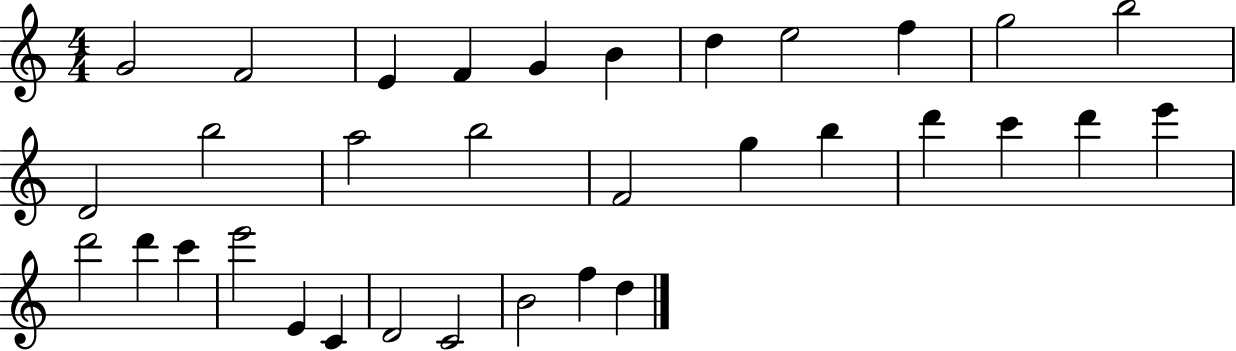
G4/h F4/h E4/q F4/q G4/q B4/q D5/q E5/h F5/q G5/h B5/h D4/h B5/h A5/h B5/h F4/h G5/q B5/q D6/q C6/q D6/q E6/q D6/h D6/q C6/q E6/h E4/q C4/q D4/h C4/h B4/h F5/q D5/q